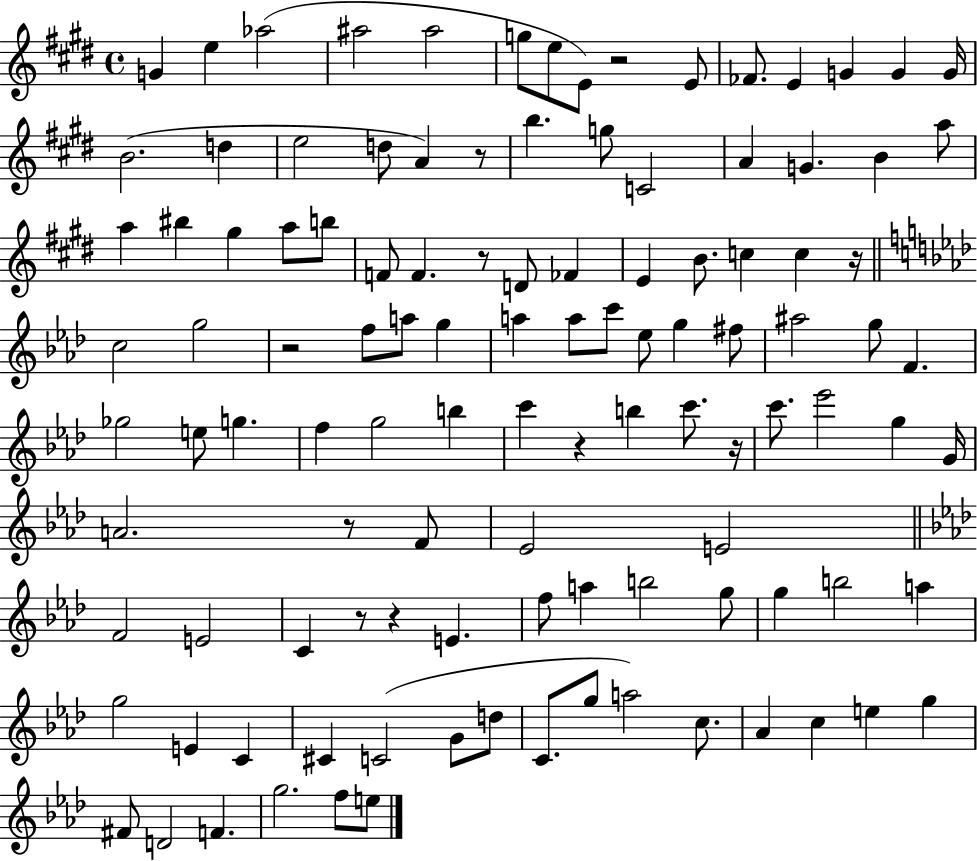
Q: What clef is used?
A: treble